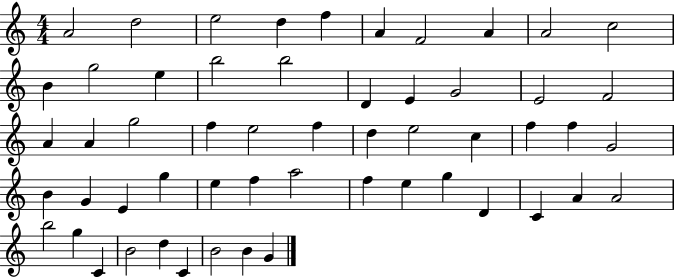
{
  \clef treble
  \numericTimeSignature
  \time 4/4
  \key c \major
  a'2 d''2 | e''2 d''4 f''4 | a'4 f'2 a'4 | a'2 c''2 | \break b'4 g''2 e''4 | b''2 b''2 | d'4 e'4 g'2 | e'2 f'2 | \break a'4 a'4 g''2 | f''4 e''2 f''4 | d''4 e''2 c''4 | f''4 f''4 g'2 | \break b'4 g'4 e'4 g''4 | e''4 f''4 a''2 | f''4 e''4 g''4 d'4 | c'4 a'4 a'2 | \break b''2 g''4 c'4 | b'2 d''4 c'4 | b'2 b'4 g'4 | \bar "|."
}